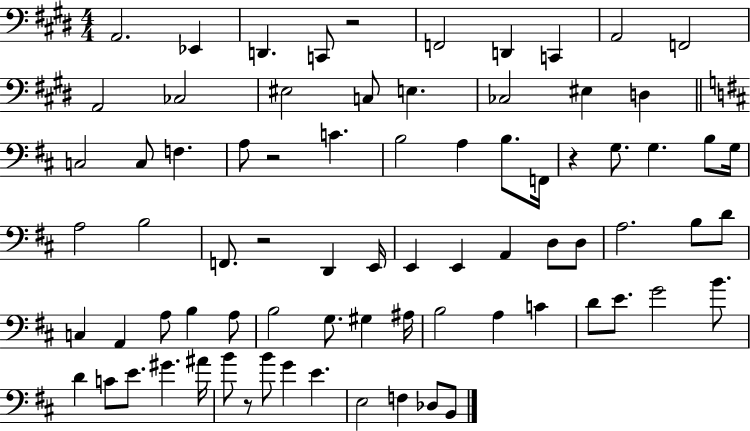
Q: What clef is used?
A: bass